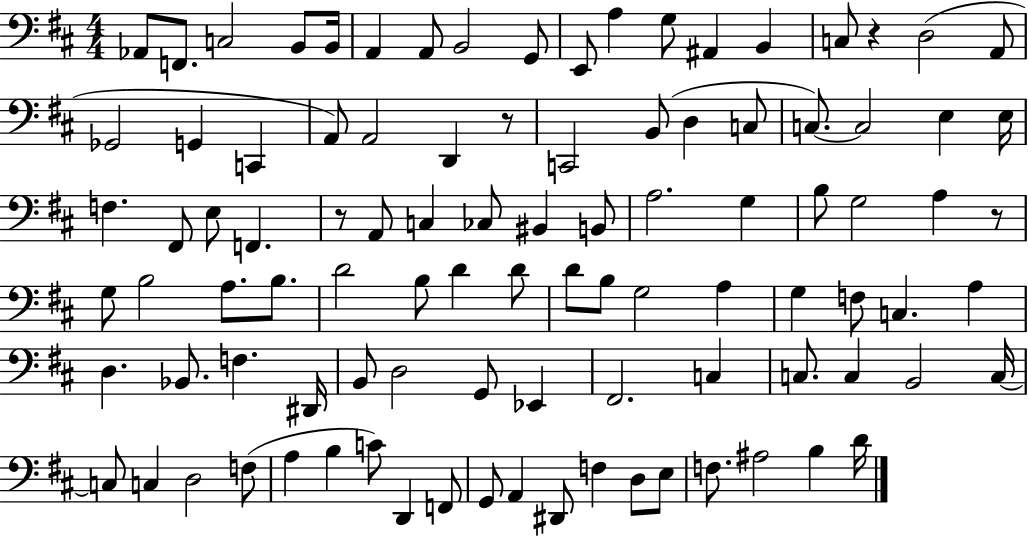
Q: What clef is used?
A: bass